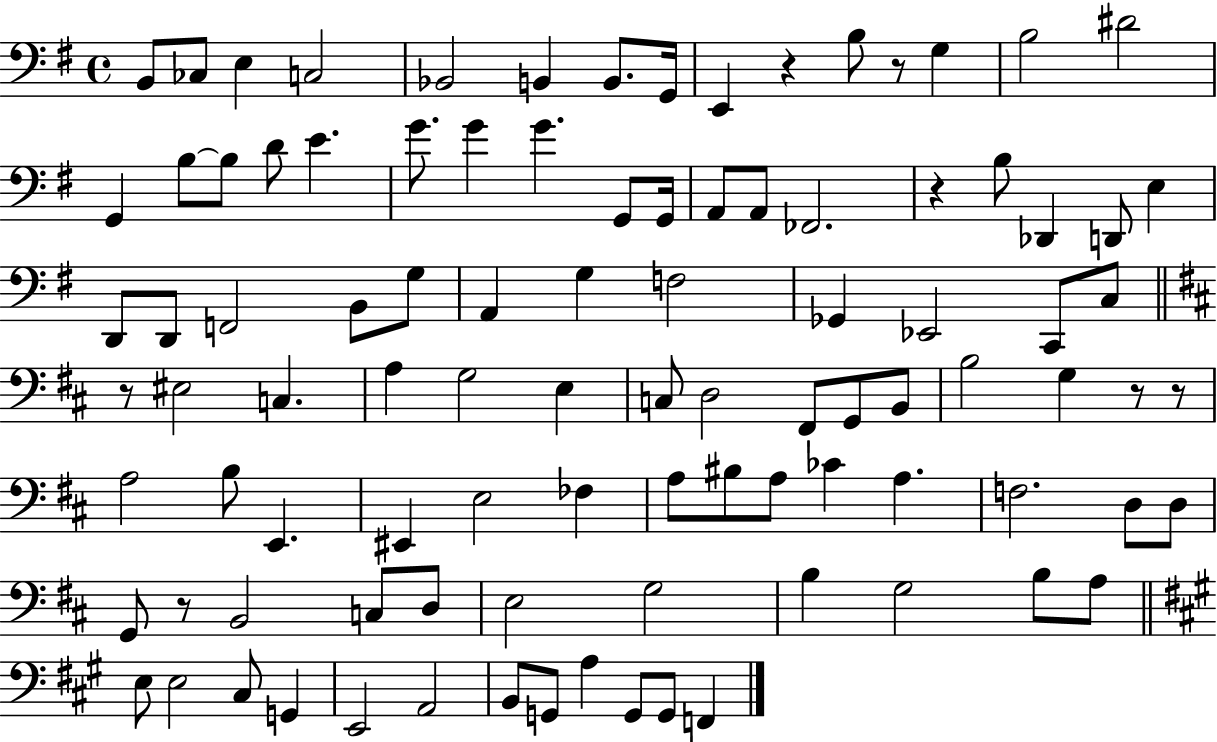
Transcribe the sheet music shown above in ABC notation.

X:1
T:
M:C
L:1/8
K:G clef=bass
B,, _C, E,2 =C,4 | _B,,4 =B,,2 =B,,3/2 G,,/2 | E,,2 z2 B, z G,2 | B,4 ^D4 |
G,,2 B,- B, D E3 | G3/2 G2 G3 G,, G,,/2 | A,, A,, _F,,6 | z2 B, _D,,2 =D,, E,2 |
D,, D,, =F,,4 B,, G, | A,,2 G,2 =F,4 | _G,,2 _E,,4 C,, C, ||
K:D clef=bass
z ^E,4 =C,3 | A,2 G,4 E,2 | =C, D,4 F,, G,, B,, | B,4 G,2 z z |
A,4 B, E,,3 | ^E,,2 =E,4 _F,2 | A, ^B, A, _C2 A,3 | =F,6 D, D, |
G,, z B,,4 =C, D, | E,4 G,4 | B,2 G,4 B, A, ||
K:A clef=bass
E, E,4 C, =G,,2 | E,,4 A,,4 | B,, =G,, A,2 =G,, =G,, =F,,2 |]